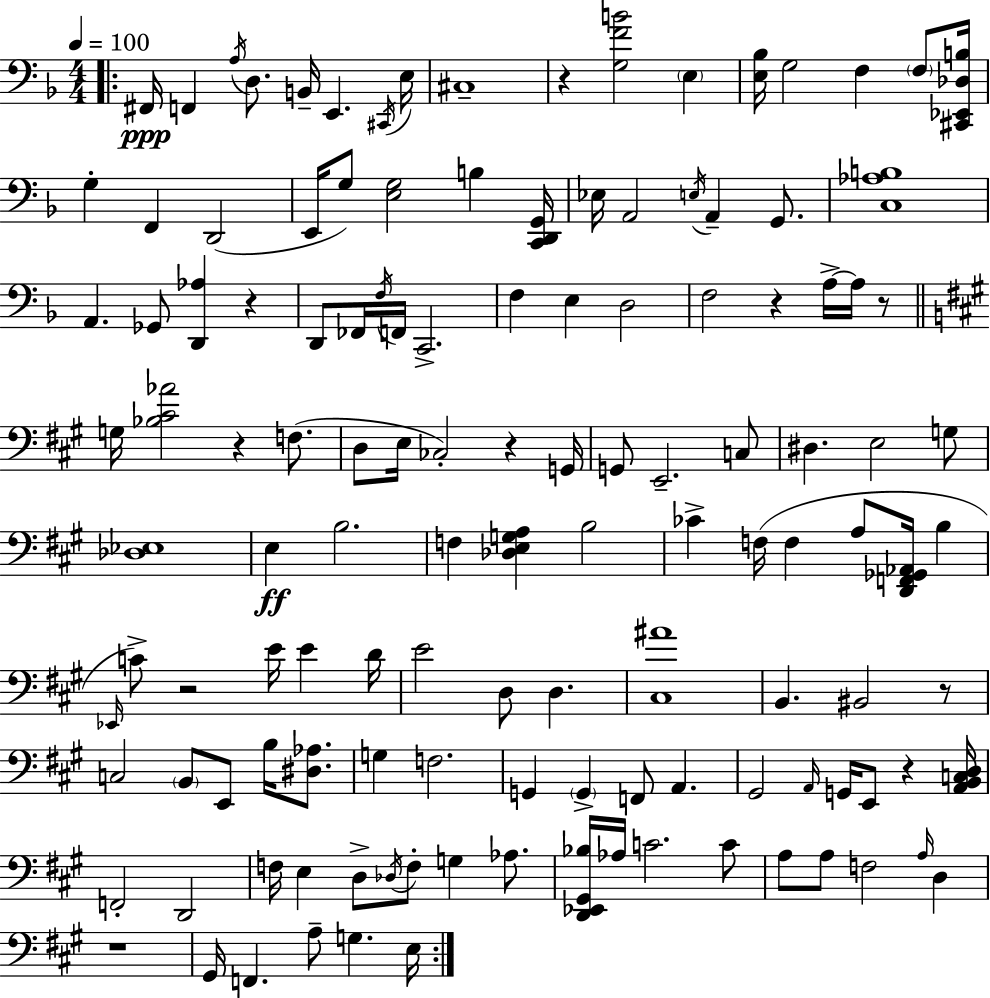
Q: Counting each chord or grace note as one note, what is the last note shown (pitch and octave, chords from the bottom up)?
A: E3